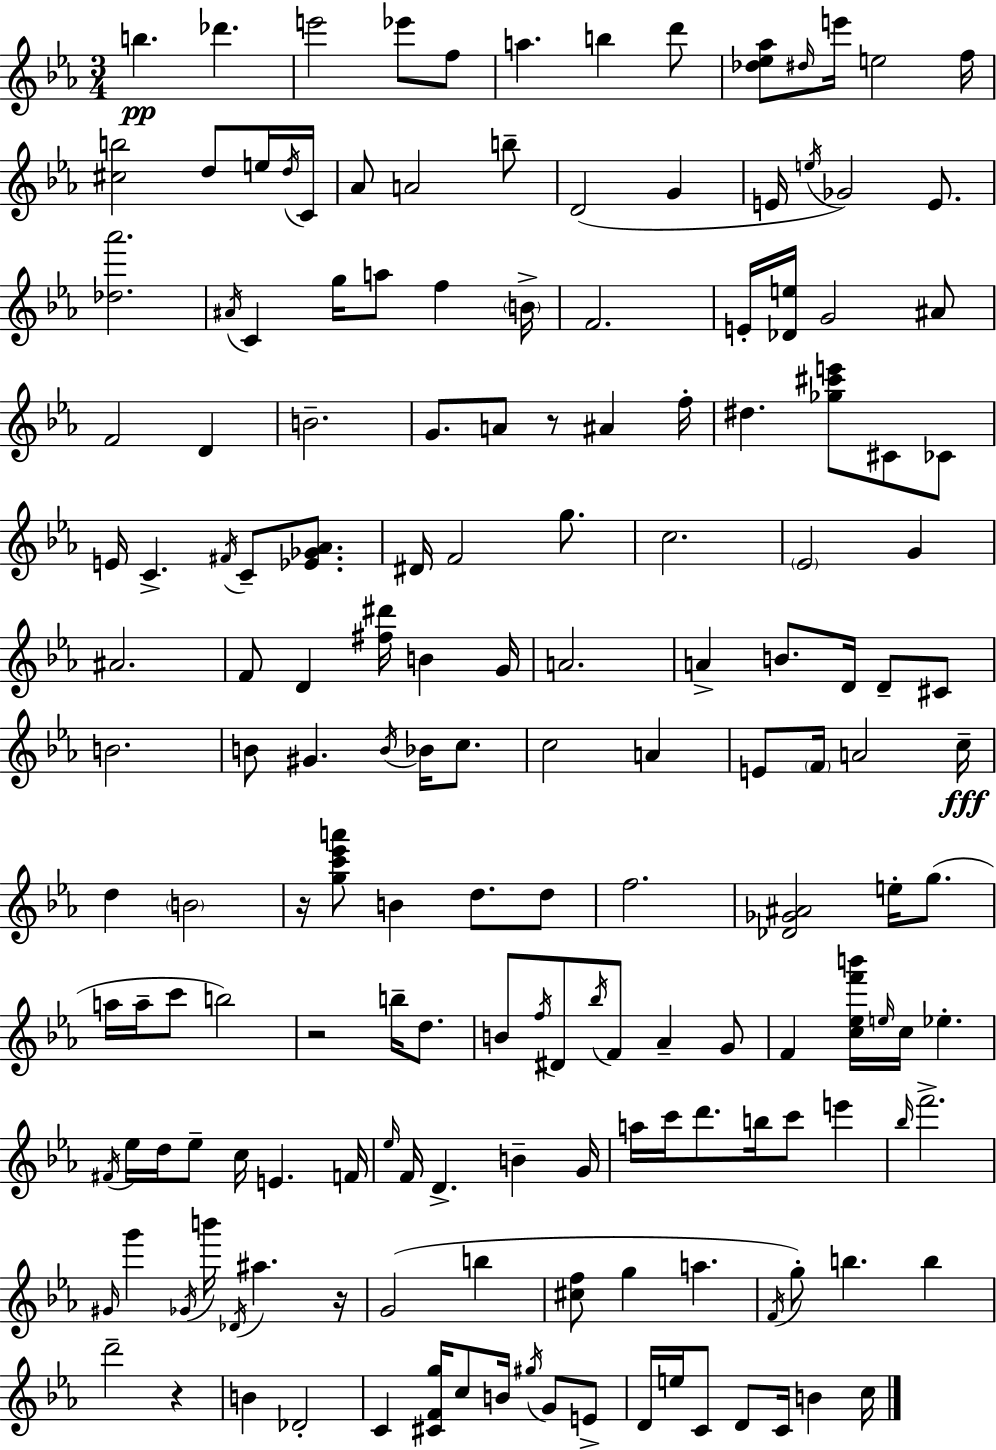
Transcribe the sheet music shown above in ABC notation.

X:1
T:
M:3/4
L:1/8
K:Cm
!pp!=b3 _d'3 | =e'4 _e' f | =a3 =b2 d' | [_dea] {^d/2} =e'/2 =e4 f/2 |
[^c=b]4 d =e/2 {/d/2} =C/2 | A =A4 !tenuto!=b | (D4 G2 | =E/2 {/=e/2} _G4) =E3/2 |
[_da']6 | {/^A/2} C2 g/2 =a f2 !accent!=B/2 | F6 | .=E/2 [_D=e]/2 G4 ^A |
F4 D2 | !tenuto!=B6 | G3/2 =A z ^A2 .f/2 | ^d3 [_g^c'=e'] ^C _C |
=E/2 !accent!C3 {/^F/2} !tenuto!C [_E_GA]3/2 | ^D/2 F4 g3/2 | c6 | E4 G2 |
^A6 | F D2 [^f^d']/2 =B2 G/2 | =A6 | !accent!=A2 =B3/2 D/2 !tenuto!D ^C |
=B6 | =B ^G3 {/=B/2} _B/2 c3/2 | c4 =A2 | =E F/2 =A4 !fff!!tenuto!c/2 |
d2 =B4 | z/2 [gc'e'=a'] =B2 d3/2 d | f6 | [_D_G^A]4 .=e/2 (=g3/2 |
=a/2 !tenuto!=a/2 c' =b4) | z4 !tenuto!=b/2 d3/2 | =B {/f/2} ^D {/_b/2} F !tenuto!A2 G | F2 [cef'=b']/2 {=e/2} c/2 ._e3 |
{/^F/2} e/2 d/2 !tenuto!e c/2 =E3 =F/2 | {e/2} F/2 !accent!D3 !tenuto!=B2 G/2 | =a/2 c'/2 d'3/2 =b/2 c' =e'2 | {b/2} !accent!f'6 |
{^G/2} =g'2 {/_G/2} =b'/2 {/_D/2} ^a3 z/2 | (G4 =b2 | [^cf] g2 =a3 | {/F/2} .g) =b3 =b2 |
!tenuto!d'4 z2 | =B2 ._D4 | C2 [^CFg]/2 =c =B/2 {/^g/2} =G !accent!=E | D/2 =e/2 C D C/2 =B2 c/2 |]